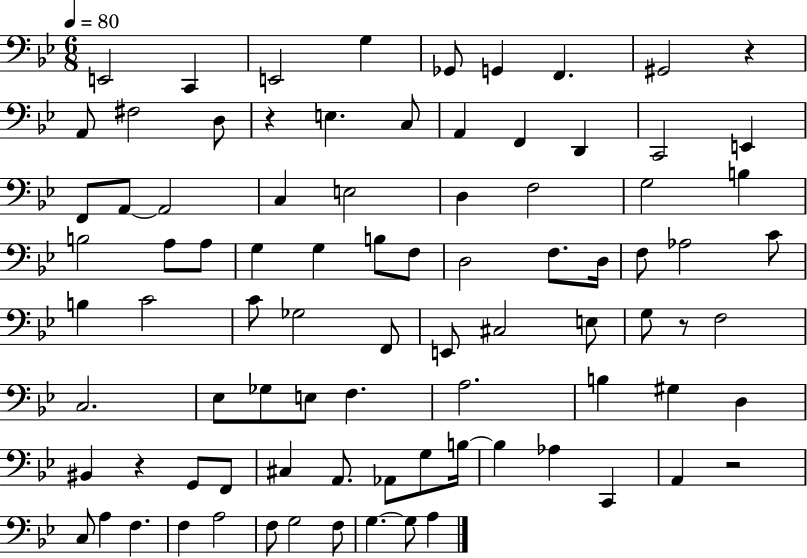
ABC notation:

X:1
T:
M:6/8
L:1/8
Q:1/4=80
K:Bb clef=bass
=E,,4 C,,2 | =E,,4 G,2 | _G,, =G,,2 F,,3 | ^G,,4 z2 |
A,, ^F,4 D, | z2 =E,3 C, | A,,2 F,,2 D,,2 | C,,4 =E,,2 |
F,, A,,- A,,4 | C,2 =E,4 | D,2 F,4 | G,4 =B,2 |
=B,4 A, A, | G,2 G,2 =B, F, | D,4 F,3/2 D,/2 | F, _A,4 C |
=B,2 C4 | C _G,4 F,, | =E,, ^C,4 =E, | G, z F,4 |
C,6 | E, _G, =E, F,3 | A,6 | =B,2 ^G,2 D,2 |
^B,,2 z2 G,, F,, | ^C,2 A,,3/2 _A,, G, =B,/2- | =B,2 _A,2 C,,2 | A,,2 z4 |
C, A,2 F,3 | F,2 A,4 | F, G,4 F, | G,3- G, A,2 |]